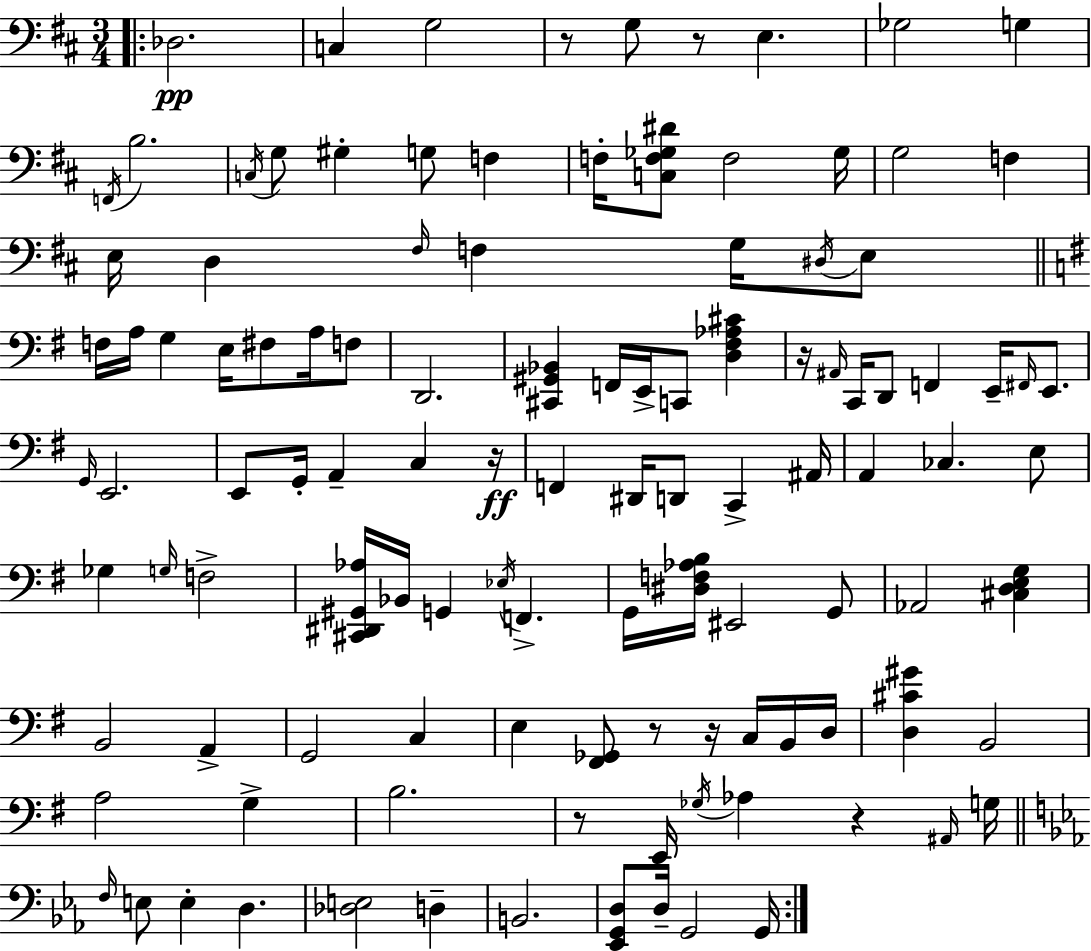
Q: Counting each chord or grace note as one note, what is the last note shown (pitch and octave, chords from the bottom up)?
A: G2